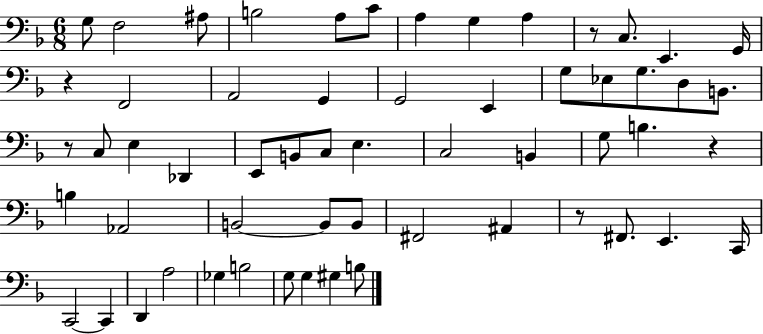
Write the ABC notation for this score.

X:1
T:
M:6/8
L:1/8
K:F clef=bass
G, F,4 ^A, | =B,4 A, C | A,2 G,2 A,2 | z C,3/2 E,,3 G,,/2 |
z2 F,,4 | A,,4 G,,2 | G,,4 E,,2 | G, _E, G,3/2 D, =B,,3/2 |
z C, E,2 _D,,2 | E,, =B,, C, E,3 | C,4 =B,,2 | G, =B,3 z2 |
=B,2 _A,,4 | =B,,4- =B,, =B,, | ^F,,4 ^A,,2 | z ^F,,3/2 E,,3 C,,/2 |
C,,4- C,,2 | D,,2 A,4 | _G,2 =B,4 | G, G,2 ^G,2 =B, |]